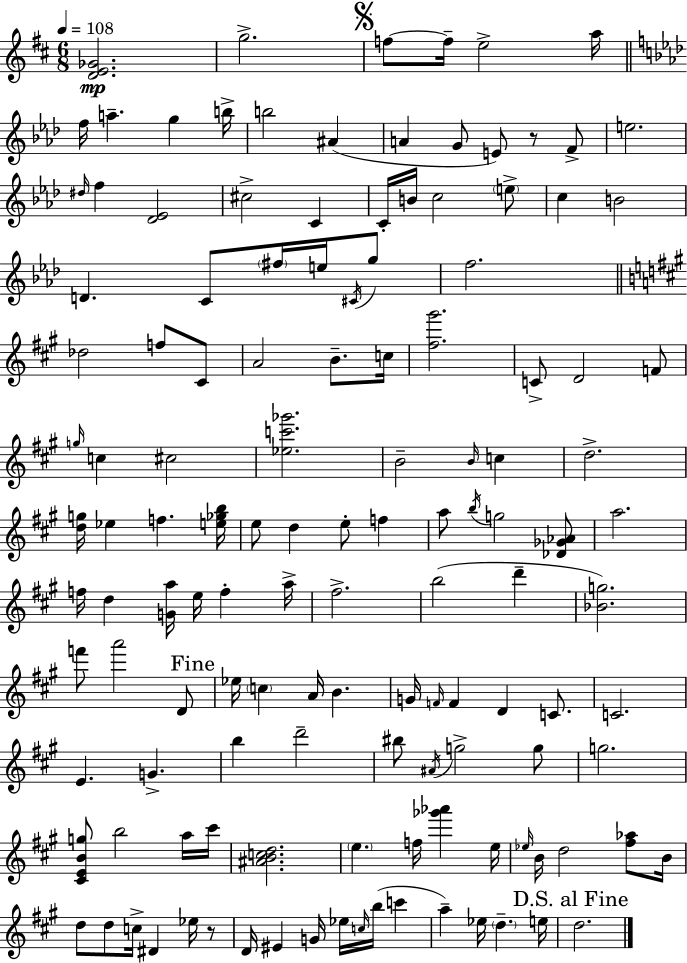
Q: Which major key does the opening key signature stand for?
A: D major